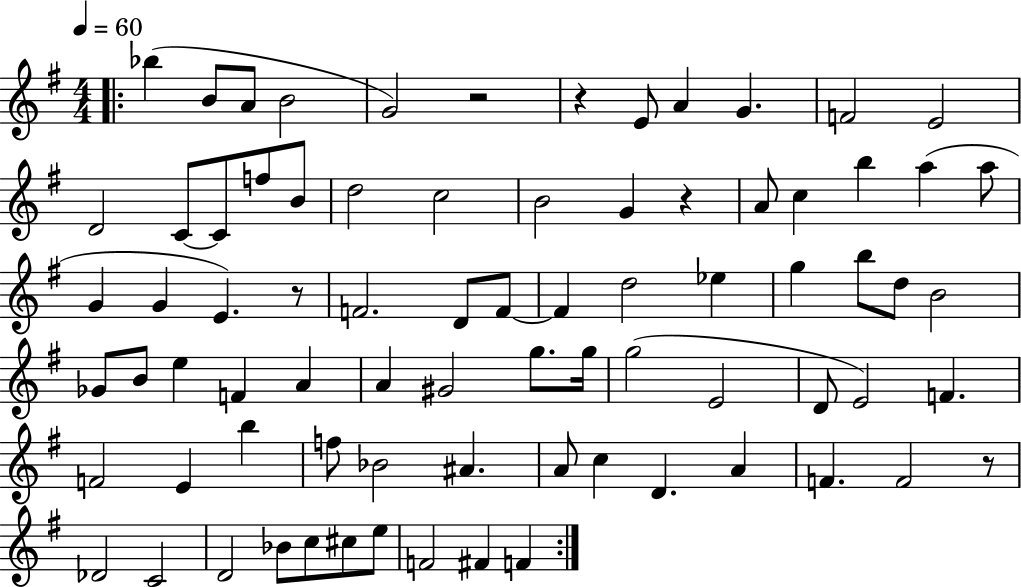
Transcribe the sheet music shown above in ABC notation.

X:1
T:
M:4/4
L:1/8
Q:1/4=60
K:G
|: (_b2 =B A =B4 | G4) z4 | z2 E A2 G3 | =F4 E4 |
D4 C- C =f B | d4 c4 | B4 G2 z2 | A c2 b2 (a2 a |
G2 G2 E3) z | =F6 D =F- | =F2 d4 _e2 | g2 b d B4 |
_G B e2 =F2 A2 | A2 ^G4 =g3/2 =g/2 | (g4 E4 | D E4) =F3 |
=F4 E2 b2 | =f _B4 ^A3 | A c2 D3 A2 | =F3 =F4 z |
_D4 C4 | D4 _B c ^c e | =F4 ^F2 =F2 :|